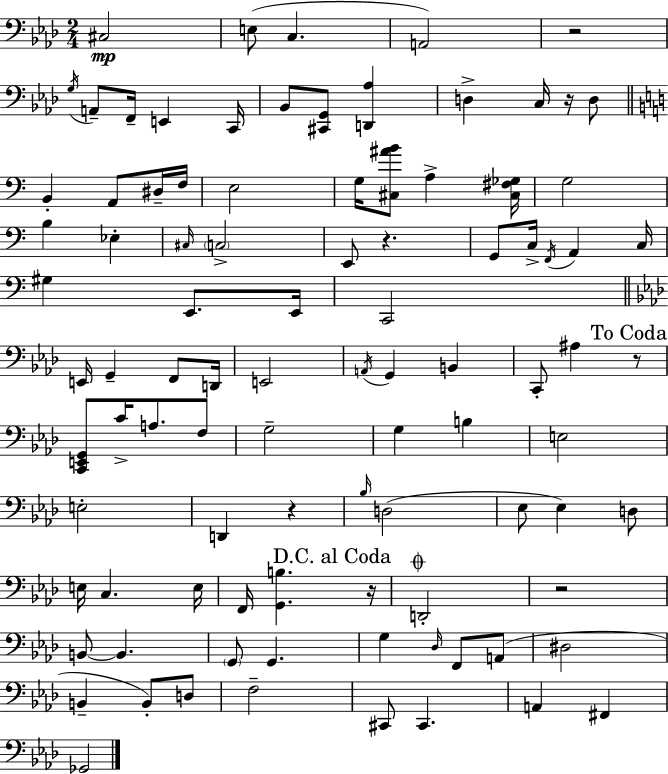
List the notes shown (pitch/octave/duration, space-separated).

C#3/h E3/e C3/q. A2/h R/h {G3/s} A2/e F2/s E2/q C2/s Bb2/e [C#2,G2]/e [D2,Ab3]/q D3/q C3/s R/s D3/e B2/q A2/e D#3/s F3/s E3/h G3/s [C#3,A#4,B4]/e A3/q [C#3,F#3,Gb3]/s G3/h B3/q Eb3/q {C#3/s} C3/h E2/e R/q. G2/e C3/s {F2/s} A2/q C3/s G#3/q E2/e. E2/s C2/h E2/s G2/q F2/e D2/s E2/h {A2/s} G2/q B2/q C2/e A#3/q R/e [C2,E2,G2]/e C4/s A3/e. F3/e G3/h G3/q B3/q E3/h E3/h D2/q R/q {Bb3/s} D3/h Eb3/e Eb3/q D3/e E3/s C3/q. E3/s F2/s [G2,B3]/q. R/s D2/h R/h B2/e B2/q. G2/e G2/q. G3/q {Db3/s} F2/e A2/e D#3/h B2/q B2/e D3/e F3/h C#2/e C#2/q. A2/q F#2/q Gb2/h